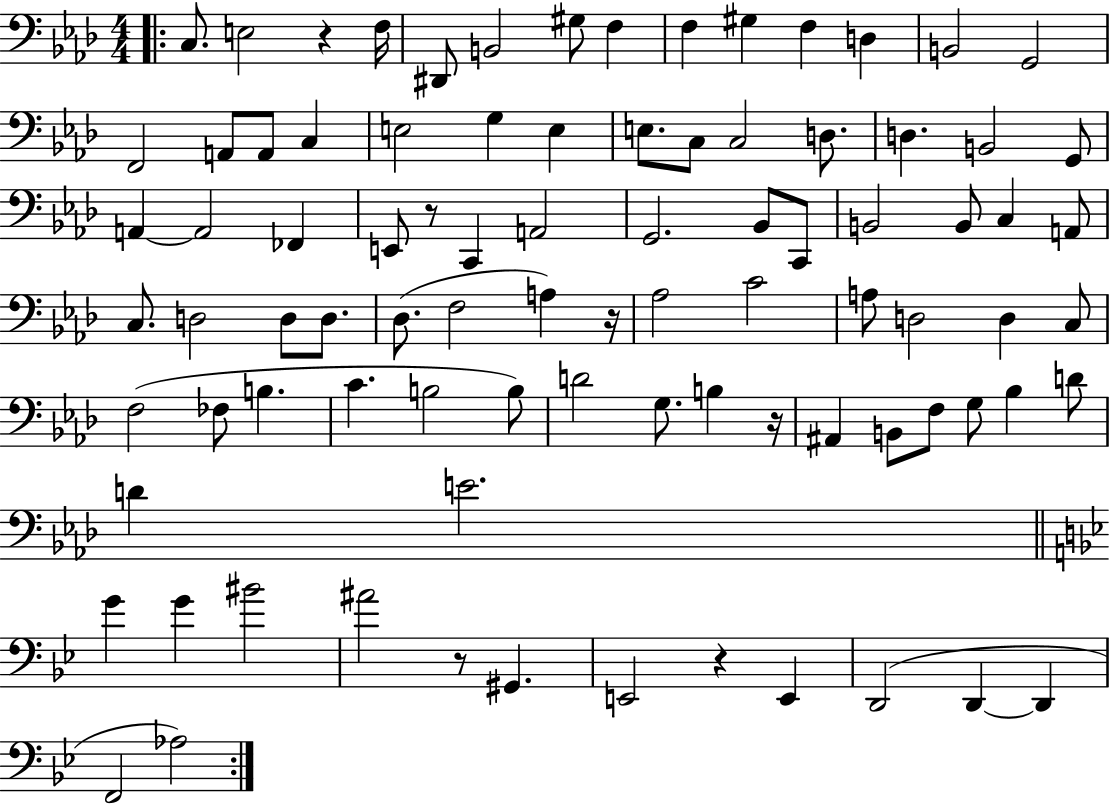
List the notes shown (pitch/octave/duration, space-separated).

C3/e. E3/h R/q F3/s D#2/e B2/h G#3/e F3/q F3/q G#3/q F3/q D3/q B2/h G2/h F2/h A2/e A2/e C3/q E3/h G3/q E3/q E3/e. C3/e C3/h D3/e. D3/q. B2/h G2/e A2/q A2/h Fb2/q E2/e R/e C2/q A2/h G2/h. Bb2/e C2/e B2/h B2/e C3/q A2/e C3/e. D3/h D3/e D3/e. Db3/e. F3/h A3/q R/s Ab3/h C4/h A3/e D3/h D3/q C3/e F3/h Fb3/e B3/q. C4/q. B3/h B3/e D4/h G3/e. B3/q R/s A#2/q B2/e F3/e G3/e Bb3/q D4/e D4/q E4/h. G4/q G4/q B#4/h A#4/h R/e G#2/q. E2/h R/q E2/q D2/h D2/q D2/q F2/h Ab3/h